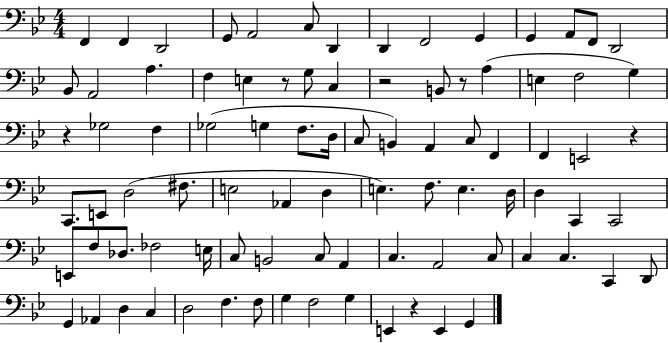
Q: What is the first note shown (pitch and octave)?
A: F2